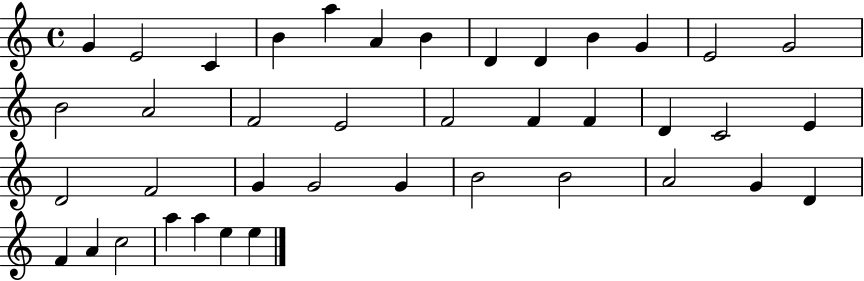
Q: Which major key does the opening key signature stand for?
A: C major